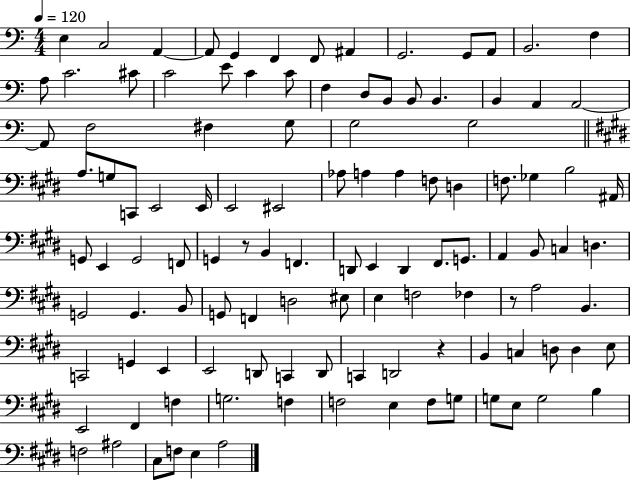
E3/q C3/h A2/q A2/e G2/q F2/q F2/e A#2/q G2/h. G2/e A2/e B2/h. F3/q A3/e C4/h. C#4/e C4/h E4/e C4/q C4/e F3/q D3/e B2/e B2/e B2/q. B2/q A2/q A2/h A2/e F3/h F#3/q G3/e G3/h G3/h A3/e. G3/e C2/e E2/h E2/s E2/h E#2/h Ab3/e A3/q A3/q F3/e D3/q F3/e. Gb3/q B3/h A#2/s G2/e E2/q G2/h F2/e G2/q R/e B2/q F2/q. D2/e E2/q D2/q F#2/e. G2/e. A2/q B2/e C3/q D3/q. G2/h G2/q. B2/e G2/e F2/q D3/h E#3/e E3/q F3/h Fb3/q R/e A3/h B2/q. C2/h G2/q E2/q E2/h D2/e C2/q D2/e C2/q D2/h R/q B2/q C3/q D3/e D3/q E3/e E2/h F#2/q F3/q G3/h. F3/q F3/h E3/q F3/e G3/e G3/e E3/e G3/h B3/q F3/h A#3/h C#3/e F3/e E3/q A3/h